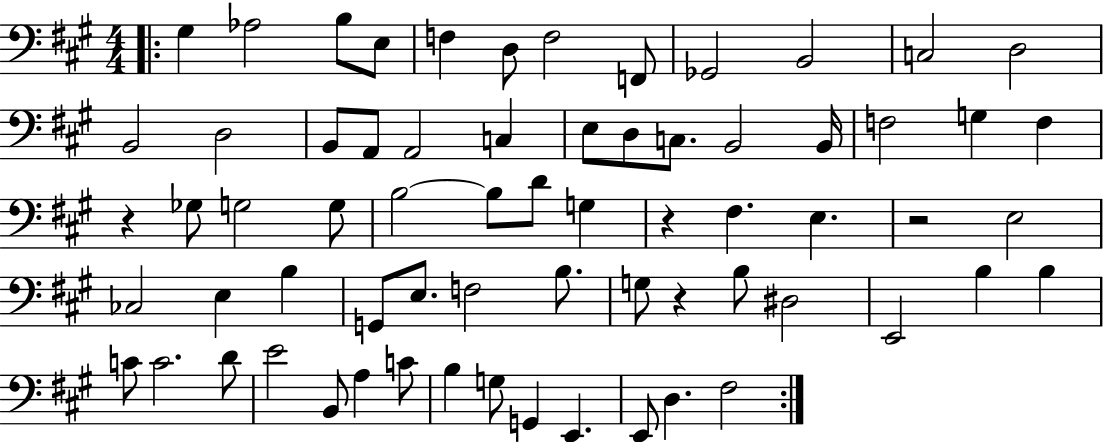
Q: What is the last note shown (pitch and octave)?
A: F#3